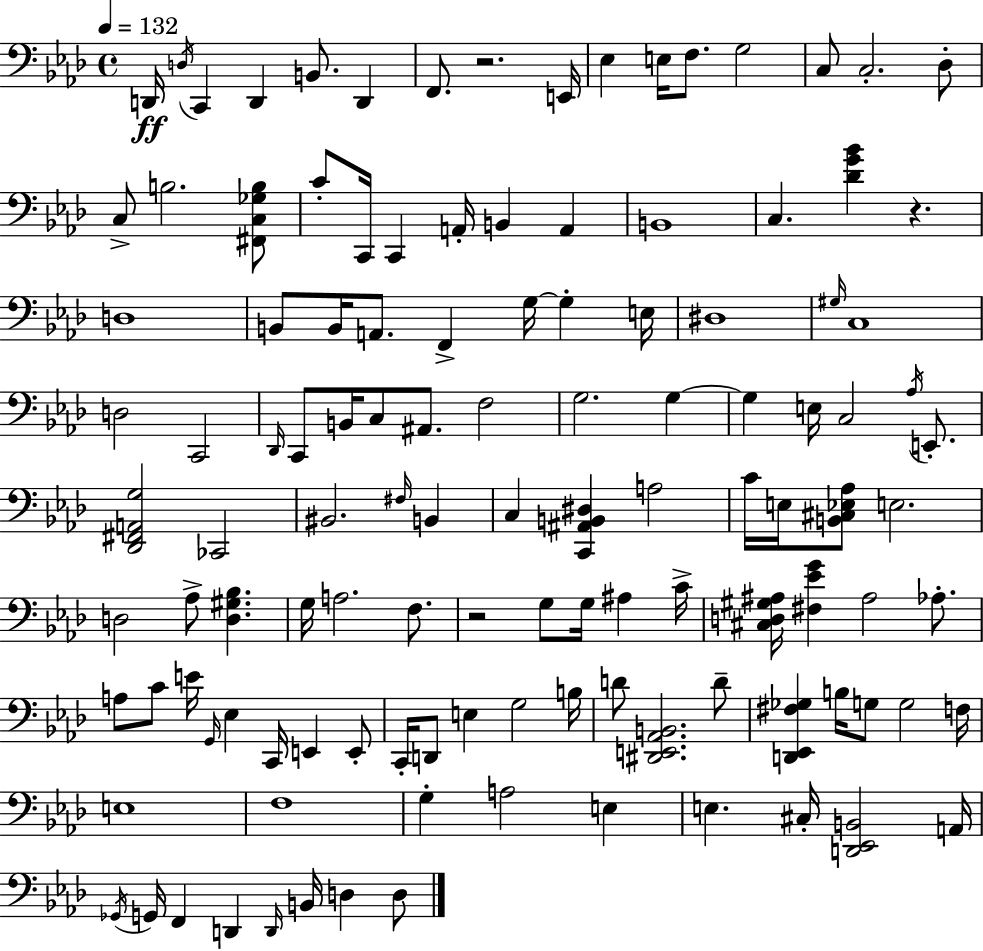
D2/s {D3/s} C2/q D2/q B2/e. D2/q F2/e. R/h. E2/s Eb3/q E3/s F3/e. G3/h C3/e C3/h. Db3/e C3/e B3/h. [F#2,C3,Gb3,B3]/e C4/e C2/s C2/q A2/s B2/q A2/q B2/w C3/q. [Db4,G4,Bb4]/q R/q. D3/w B2/e B2/s A2/e. F2/q G3/s G3/q E3/s D#3/w {G#3/s} C3/w D3/h C2/h {Db2/s} C2/e B2/s C3/e A#2/e. F3/h G3/h. G3/q G3/q E3/s C3/h {Ab3/s} E2/e. [Db2,F#2,A2,G3]/h Cb2/h B#2/h. {F#3/s} B2/q C3/q [C2,A#2,B2,D#3]/q A3/h C4/s E3/s [B2,C#3,Eb3,Ab3]/e E3/h. D3/h Ab3/e [D3,G#3,Bb3]/q. G3/s A3/h. F3/e. R/h G3/e G3/s A#3/q C4/s [C#3,D3,G#3,A#3]/s [F#3,Eb4,G4]/q A#3/h Ab3/e. A3/e C4/e E4/s {G2/s} Eb3/q C2/s E2/q E2/e C2/s D2/e E3/q G3/h B3/s D4/e [D#2,E2,Ab2,B2]/h. D4/e [D2,Eb2,F#3,Gb3]/q B3/s G3/e G3/h F3/s E3/w F3/w G3/q A3/h E3/q E3/q. C#3/s [D2,Eb2,B2]/h A2/s {Gb2/s} G2/s F2/q D2/q {D2/s} B2/s D3/q D3/e